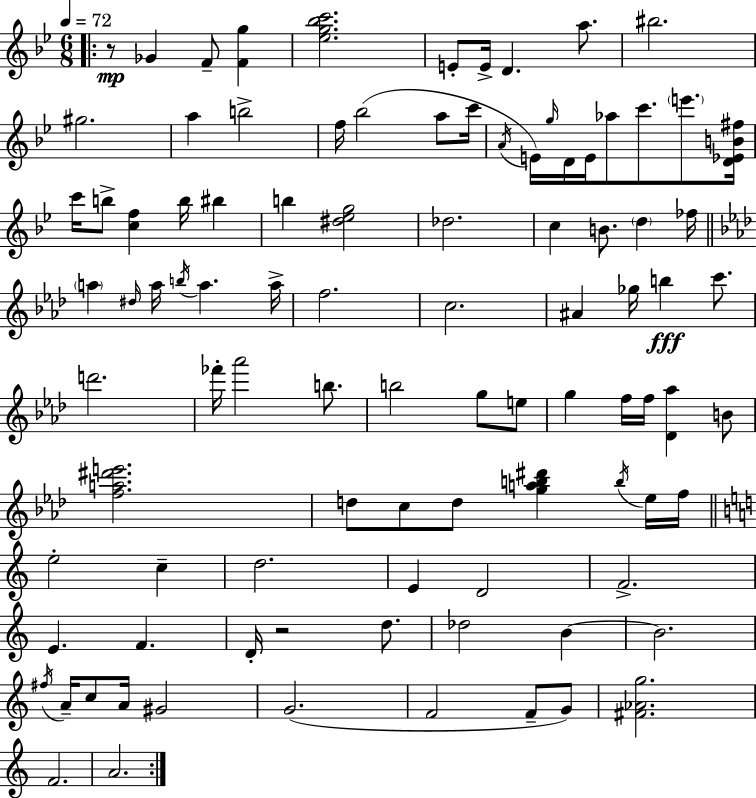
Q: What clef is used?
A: treble